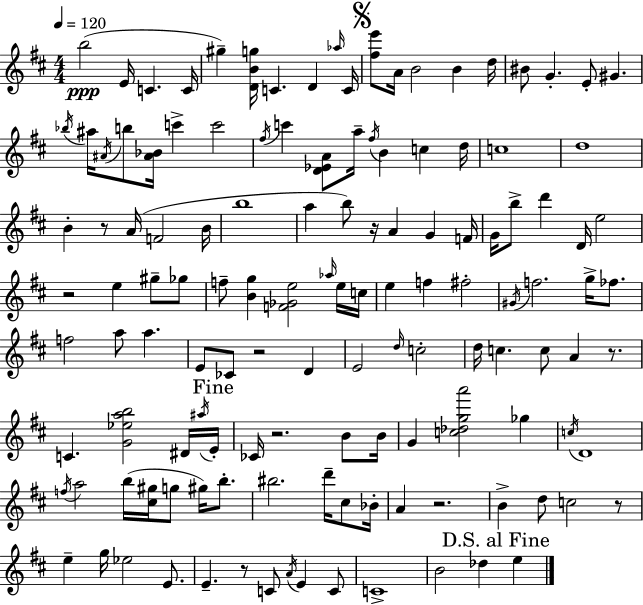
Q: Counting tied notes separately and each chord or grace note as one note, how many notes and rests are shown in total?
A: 130